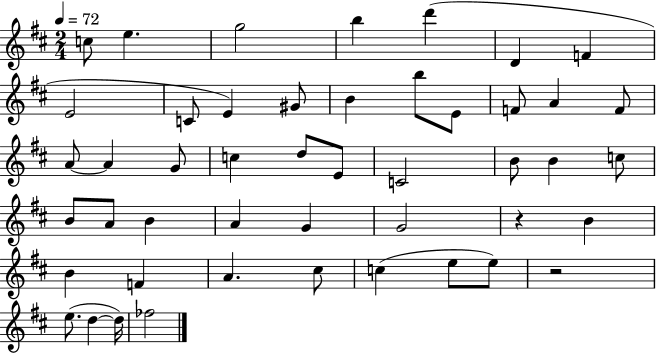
{
  \clef treble
  \numericTimeSignature
  \time 2/4
  \key d \major
  \tempo 4 = 72
  c''8 e''4. | g''2 | b''4 d'''4( | d'4 f'4 | \break e'2 | c'8 e'4) gis'8 | b'4 b''8 e'8 | f'8 a'4 f'8 | \break a'8~ a'4 g'8 | c''4 d''8 e'8 | c'2 | b'8 b'4 c''8 | \break b'8 a'8 b'4 | a'4 g'4 | g'2 | r4 b'4 | \break b'4 f'4 | a'4. cis''8 | c''4( e''8 e''8) | r2 | \break e''8.( d''4~ d''16) | fes''2 | \bar "|."
}